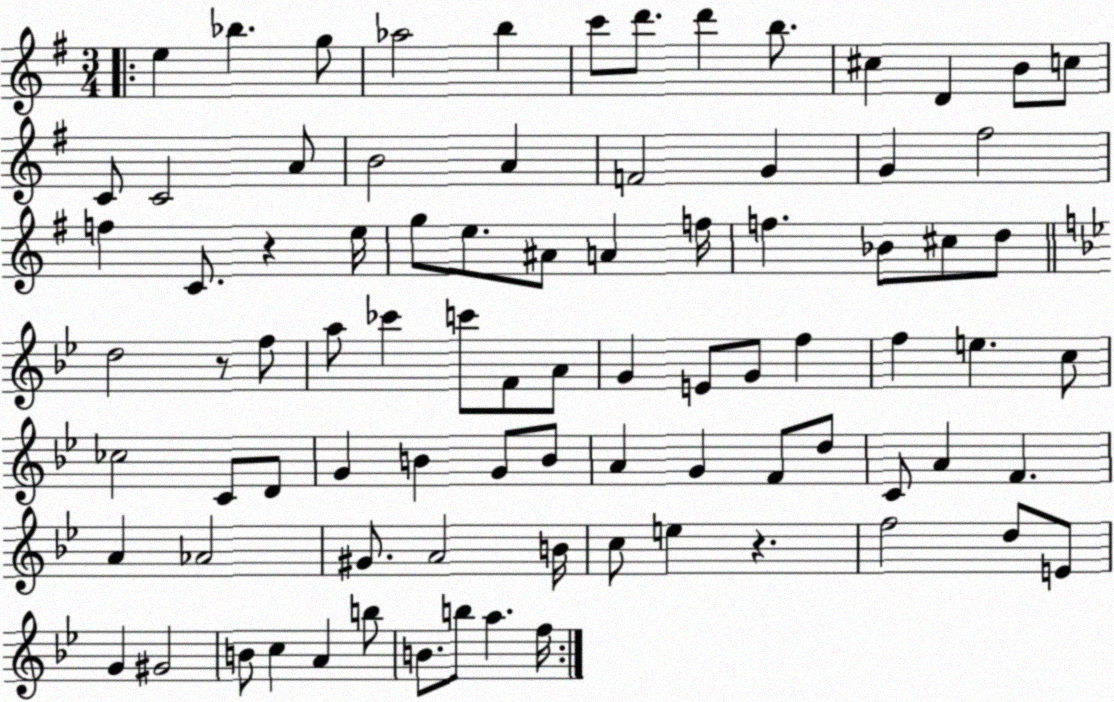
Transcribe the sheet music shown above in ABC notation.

X:1
T:
M:3/4
L:1/8
K:G
|: e2 _b3 g | _a4 b2 | c' d'3/2 d'2 b3/2 | ^c2 D2 B =c |
C C4 A | B4 A2 | =F4 G2 | G2 f4 |
=f2 C3/2 z2 e/2 | g e3/2 ^A =A2 =f/2 | =f3 _B ^c d ||
K:Bb
d4 z f | a _c'2 =c' F A | G2 =E G f2 | f2 =e3 c |
_c4 =C D | G2 =B2 G =B | A2 G2 F d | C A2 F3 |
A2 _A4 | ^G3/2 A4 =B/2 | c =e2 z3 | f4 d =E |
G2 ^G4 | =B c2 A2 =b | =B3/2 =b a3 f/2 :|